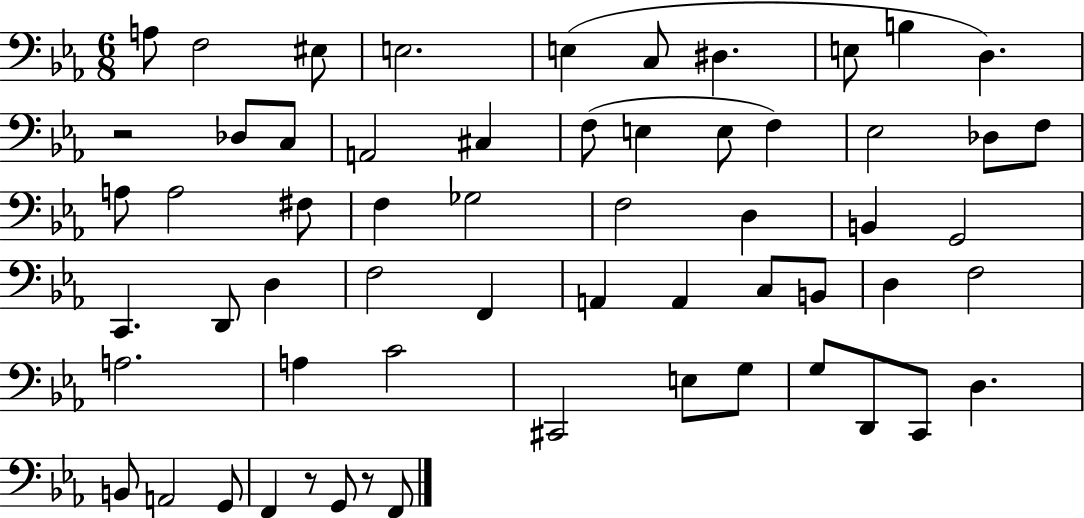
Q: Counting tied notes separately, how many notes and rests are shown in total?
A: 60